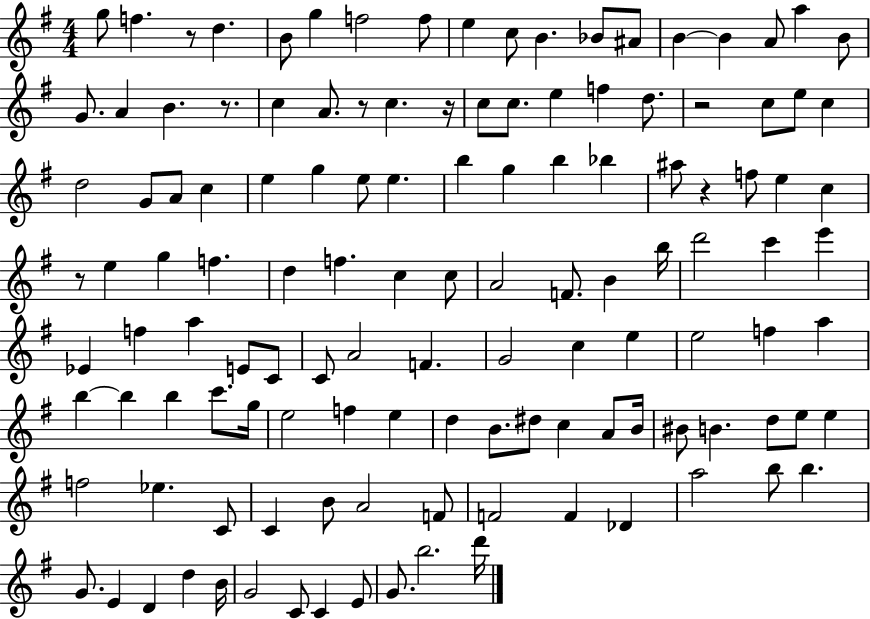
X:1
T:
M:4/4
L:1/8
K:G
g =f3 z d3 | B g2 =f4 =f | e2 c B3 _B ^A | B2- B2 A a2 B |
G3/2 A2 B3 z3/2 | c2 A3/2 z c3 z/2 | c c3/2 e2 =f2 d3/2 | z4 c e c2 |
d4 G A c2 | e2 g2 e e3 | b2 g2 b2 _b2 | ^a z2 =f e2 c2 |
z e2 g2 =f3 | d2 =f3 c2 c | A4 =F3/2 B2 b/2 | d'4 c'2 e'2 |
_E2 =f2 a2 =E C | C A4 =F3 | G4 c2 e2 | e4 =f2 a2 |
b2- b2 b2 c'3/2 g/2 | e4 =f2 e2 | d2 B3/2 ^d c2 A B/2 | ^B =B3 d e e2 |
=f4 _e3 C | C2 B A4 =F | =F4 =F2 _D2 | a4 b b3 |
G3/2 E2 D2 d2 B/2 | G4 C C2 E | G3/2 b6 d'/2 |]